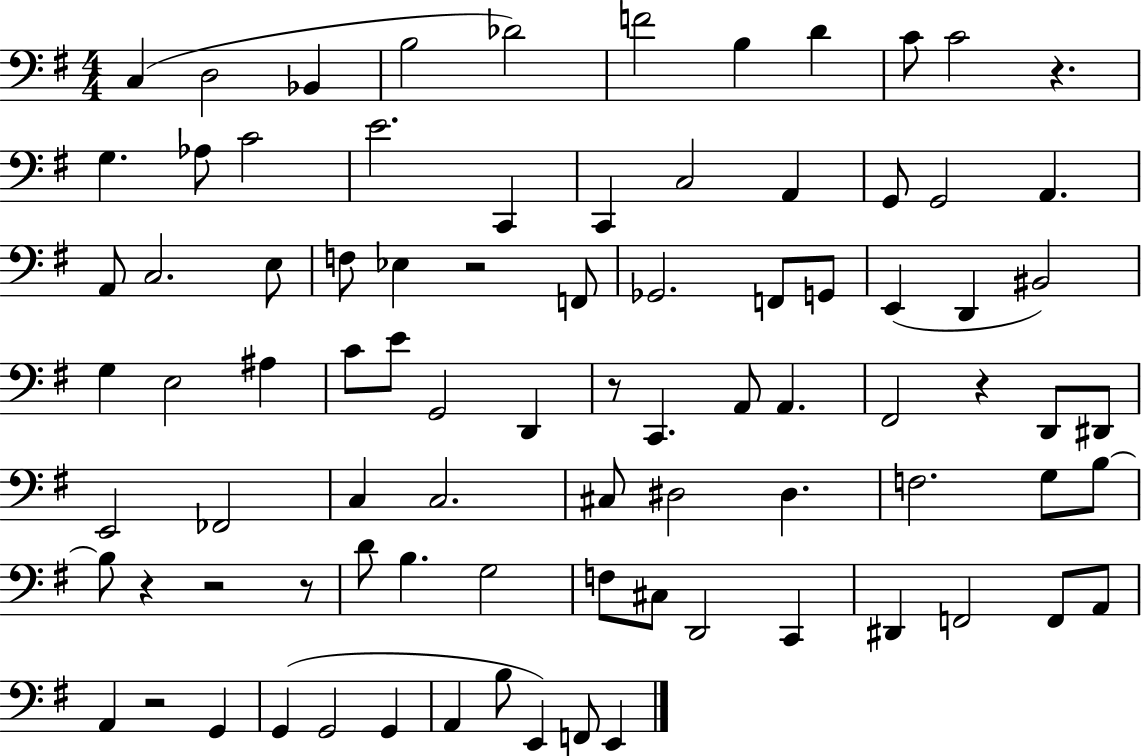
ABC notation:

X:1
T:
M:4/4
L:1/8
K:G clef=bass
(C,2 D,4 _B,,2 | B,4 _D4) | =F4 B,2 D2 | C C4 z3 |
G,3 _A, C4 | E6 C,,2 | C,,2 C,4 A,,2 | G,, G,,4 A,,3 |
A,, C,6 E, | =F, _E,2 z4 =F,, | _G,,6 =F,, =G,, | (E,,2 D,,2 ^B,,4) |
G,2 E,4 ^A,2 | C E G,,4 D,,2 | z C,,3 A,, A,,3 | F,,4 z2 D,, ^D,, |
E,,4 _F,,4 | C,2 C,6 | ^C, ^D,4 ^D,3 | =F,6 G, B,- |
B, z2 z4 z | D B,3 G,4 | =F, ^C, D,,4 =C,,2 | ^D,,2 =F,,4 =F,, A,, |
A,,2 z4 G,,2 | (G,,2 G,,4 G,,2 | A,,2 B, E,,2) =F,, E,,2 |]